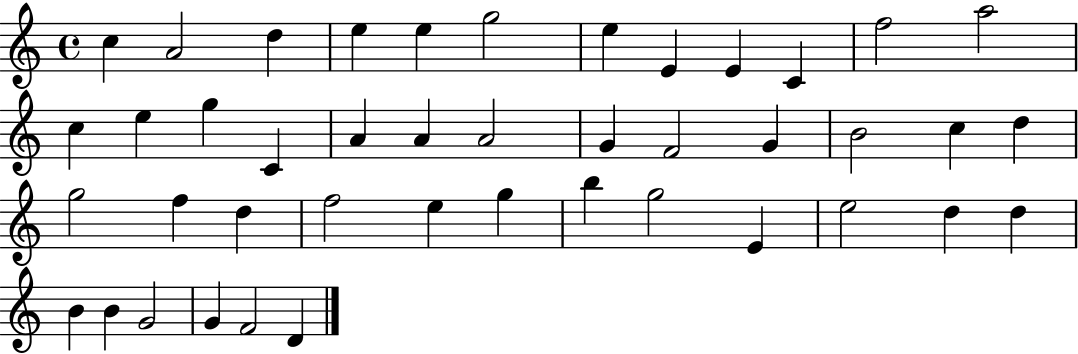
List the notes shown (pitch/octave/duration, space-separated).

C5/q A4/h D5/q E5/q E5/q G5/h E5/q E4/q E4/q C4/q F5/h A5/h C5/q E5/q G5/q C4/q A4/q A4/q A4/h G4/q F4/h G4/q B4/h C5/q D5/q G5/h F5/q D5/q F5/h E5/q G5/q B5/q G5/h E4/q E5/h D5/q D5/q B4/q B4/q G4/h G4/q F4/h D4/q